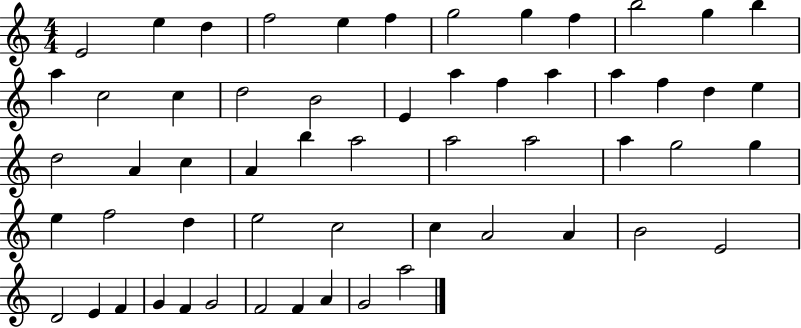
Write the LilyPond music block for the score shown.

{
  \clef treble
  \numericTimeSignature
  \time 4/4
  \key c \major
  e'2 e''4 d''4 | f''2 e''4 f''4 | g''2 g''4 f''4 | b''2 g''4 b''4 | \break a''4 c''2 c''4 | d''2 b'2 | e'4 a''4 f''4 a''4 | a''4 f''4 d''4 e''4 | \break d''2 a'4 c''4 | a'4 b''4 a''2 | a''2 a''2 | a''4 g''2 g''4 | \break e''4 f''2 d''4 | e''2 c''2 | c''4 a'2 a'4 | b'2 e'2 | \break d'2 e'4 f'4 | g'4 f'4 g'2 | f'2 f'4 a'4 | g'2 a''2 | \break \bar "|."
}